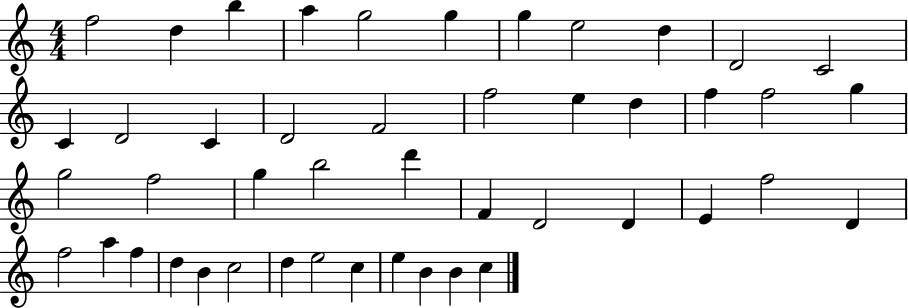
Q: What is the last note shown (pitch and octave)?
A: C5